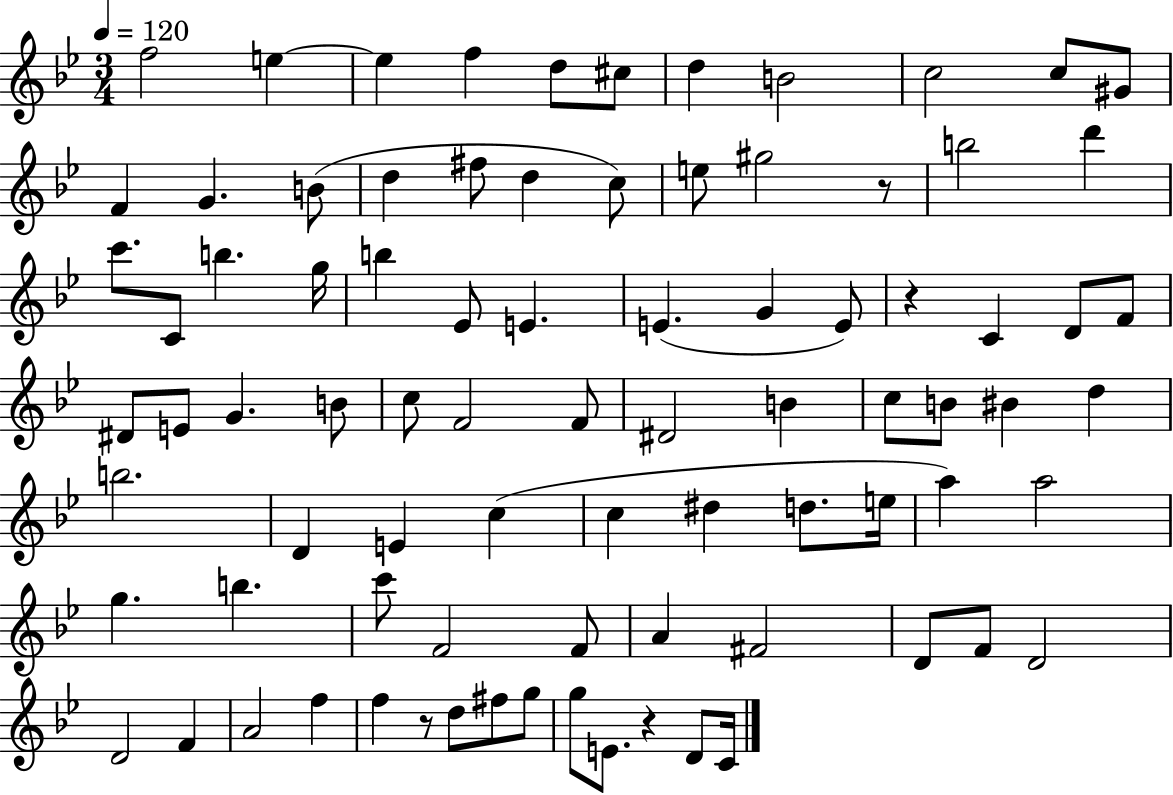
{
  \clef treble
  \numericTimeSignature
  \time 3/4
  \key bes \major
  \tempo 4 = 120
  f''2 e''4~ | e''4 f''4 d''8 cis''8 | d''4 b'2 | c''2 c''8 gis'8 | \break f'4 g'4. b'8( | d''4 fis''8 d''4 c''8) | e''8 gis''2 r8 | b''2 d'''4 | \break c'''8. c'8 b''4. g''16 | b''4 ees'8 e'4. | e'4.( g'4 e'8) | r4 c'4 d'8 f'8 | \break dis'8 e'8 g'4. b'8 | c''8 f'2 f'8 | dis'2 b'4 | c''8 b'8 bis'4 d''4 | \break b''2. | d'4 e'4 c''4( | c''4 dis''4 d''8. e''16 | a''4) a''2 | \break g''4. b''4. | c'''8 f'2 f'8 | a'4 fis'2 | d'8 f'8 d'2 | \break d'2 f'4 | a'2 f''4 | f''4 r8 d''8 fis''8 g''8 | g''8 e'8. r4 d'8 c'16 | \break \bar "|."
}